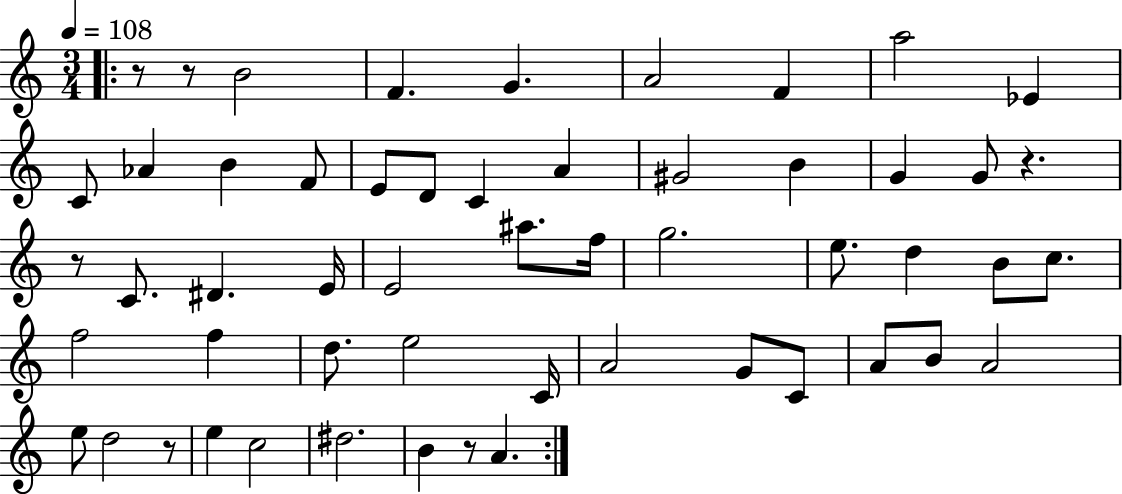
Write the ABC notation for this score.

X:1
T:
M:3/4
L:1/8
Q:1/4=108
K:C
|: z z B4 | F3 G3 | A4 F2 | a4 _E2 |
C _A2 B2 F | E D C2 A2 | ^G4 B2 | G2 G z3 |
z C3/2 ^D3 E/2 | E4 ^a3/2 f/2 | g6 | e3/2 d2 B c3/2 |
f4 f2 | d3/2 e4 C/2 | A4 G C | A B A4 |
e d4 z | e2 c4 | ^d6 | B2 z A3 :|